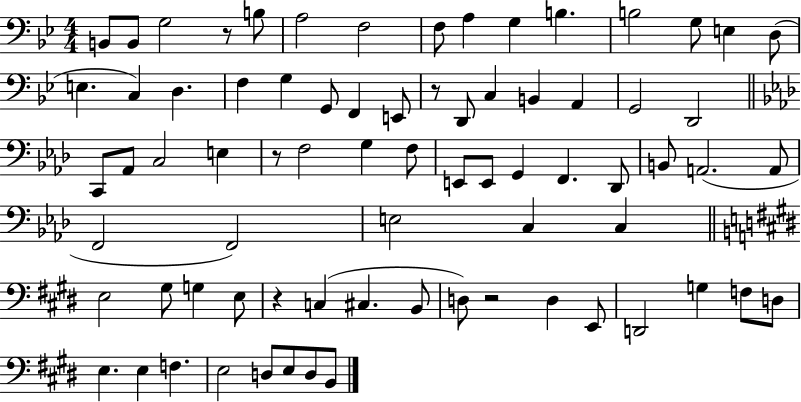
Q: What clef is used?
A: bass